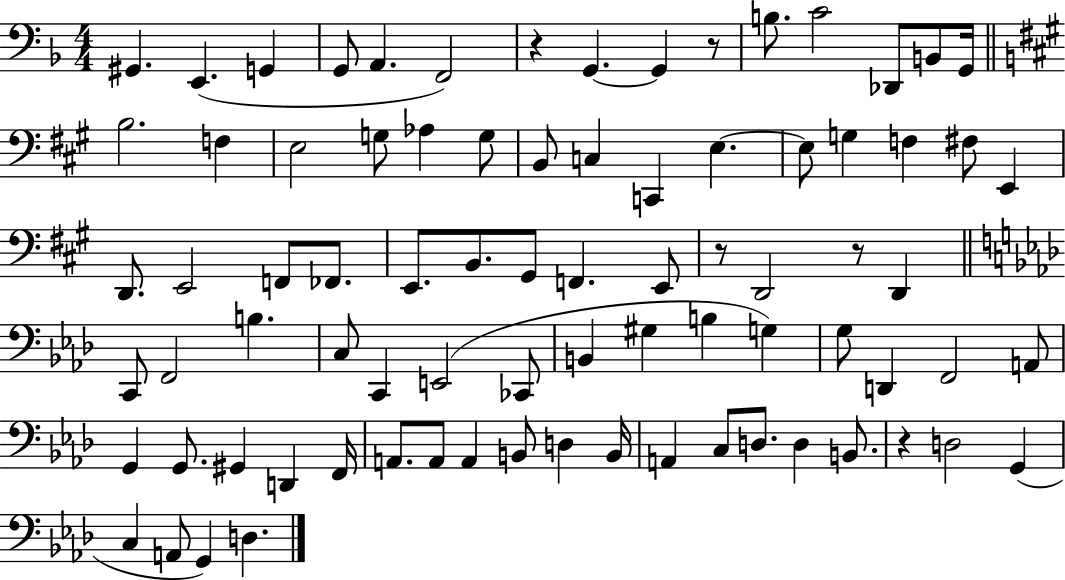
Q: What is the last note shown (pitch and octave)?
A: D3